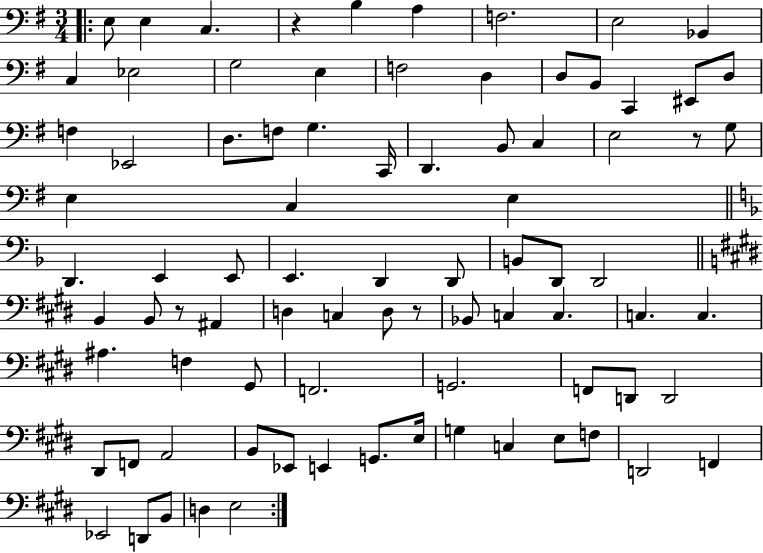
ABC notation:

X:1
T:
M:3/4
L:1/8
K:G clef=bass
|: E, E,2 C,3 | z2 B,2 A,2 | =F,6 | E,4 _B,,2 |
C,2 _E,4 | G,4 E,2 | =F,4 D,2 | D, B,, C,,2 ^E,, D, |
=F,2 _E,,4 | D,3/2 =F, G,3 C,,/2 | D,,3 B,, C,2 | E,4 z G, |
E,2 C,2 E,2 ||
K:F clef=bass
D,,3 E,,2 E,, | E,,3 D,,2 D,, | =B,, D,, D,,4 ||
K:E clef=bass
B,,2 B,, z ^A,,2 | =D,2 =C,2 =D, z | _B,, =C,2 =C,3 | =C,3 =C,3 |
^A,3 =F,2 G,, | =F,,6 | =G,,6 | =F,, =D,, =D,,4 |
D,, =F,, A,,4 | B,, _E,, =E,,2 =G,,3/2 =E,/2 | =G,2 =C,2 E, =F, | =D,,4 =F,,2 |
_E,,4 =D,, B,, | =D,2 E,4 :|